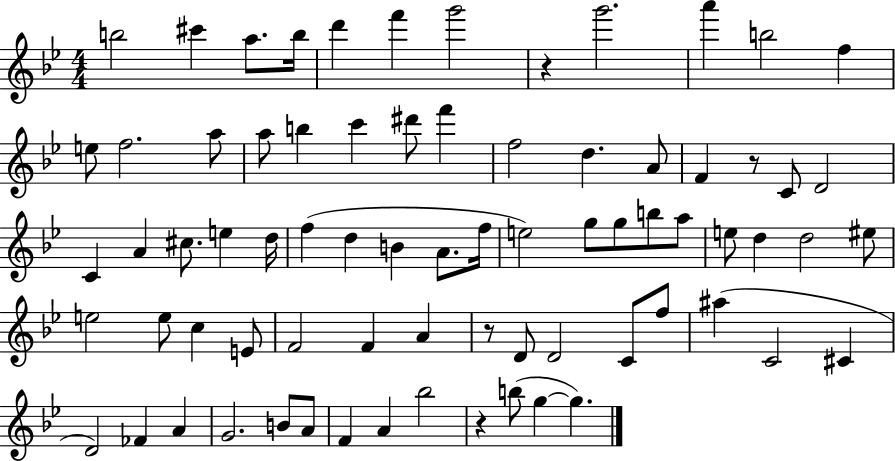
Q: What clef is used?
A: treble